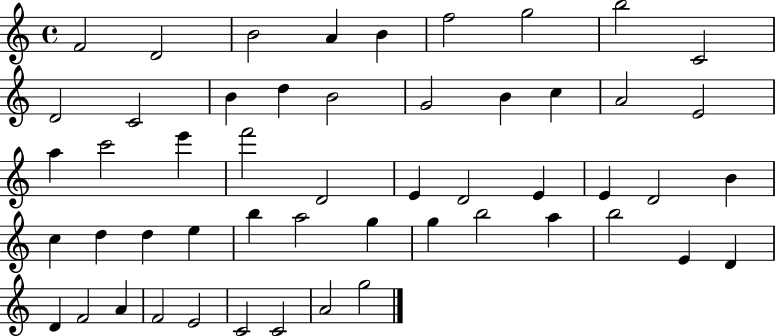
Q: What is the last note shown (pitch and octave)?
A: G5